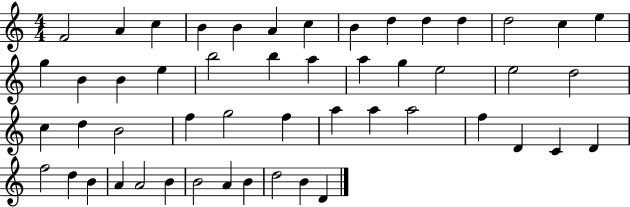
F4/h A4/q C5/q B4/q B4/q A4/q C5/q B4/q D5/q D5/q D5/q D5/h C5/q E5/q G5/q B4/q B4/q E5/q B5/h B5/q A5/q A5/q G5/q E5/h E5/h D5/h C5/q D5/q B4/h F5/q G5/h F5/q A5/q A5/q A5/h F5/q D4/q C4/q D4/q F5/h D5/q B4/q A4/q A4/h B4/q B4/h A4/q B4/q D5/h B4/q D4/q